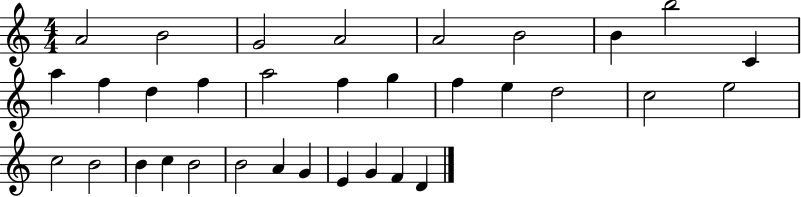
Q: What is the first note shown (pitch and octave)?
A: A4